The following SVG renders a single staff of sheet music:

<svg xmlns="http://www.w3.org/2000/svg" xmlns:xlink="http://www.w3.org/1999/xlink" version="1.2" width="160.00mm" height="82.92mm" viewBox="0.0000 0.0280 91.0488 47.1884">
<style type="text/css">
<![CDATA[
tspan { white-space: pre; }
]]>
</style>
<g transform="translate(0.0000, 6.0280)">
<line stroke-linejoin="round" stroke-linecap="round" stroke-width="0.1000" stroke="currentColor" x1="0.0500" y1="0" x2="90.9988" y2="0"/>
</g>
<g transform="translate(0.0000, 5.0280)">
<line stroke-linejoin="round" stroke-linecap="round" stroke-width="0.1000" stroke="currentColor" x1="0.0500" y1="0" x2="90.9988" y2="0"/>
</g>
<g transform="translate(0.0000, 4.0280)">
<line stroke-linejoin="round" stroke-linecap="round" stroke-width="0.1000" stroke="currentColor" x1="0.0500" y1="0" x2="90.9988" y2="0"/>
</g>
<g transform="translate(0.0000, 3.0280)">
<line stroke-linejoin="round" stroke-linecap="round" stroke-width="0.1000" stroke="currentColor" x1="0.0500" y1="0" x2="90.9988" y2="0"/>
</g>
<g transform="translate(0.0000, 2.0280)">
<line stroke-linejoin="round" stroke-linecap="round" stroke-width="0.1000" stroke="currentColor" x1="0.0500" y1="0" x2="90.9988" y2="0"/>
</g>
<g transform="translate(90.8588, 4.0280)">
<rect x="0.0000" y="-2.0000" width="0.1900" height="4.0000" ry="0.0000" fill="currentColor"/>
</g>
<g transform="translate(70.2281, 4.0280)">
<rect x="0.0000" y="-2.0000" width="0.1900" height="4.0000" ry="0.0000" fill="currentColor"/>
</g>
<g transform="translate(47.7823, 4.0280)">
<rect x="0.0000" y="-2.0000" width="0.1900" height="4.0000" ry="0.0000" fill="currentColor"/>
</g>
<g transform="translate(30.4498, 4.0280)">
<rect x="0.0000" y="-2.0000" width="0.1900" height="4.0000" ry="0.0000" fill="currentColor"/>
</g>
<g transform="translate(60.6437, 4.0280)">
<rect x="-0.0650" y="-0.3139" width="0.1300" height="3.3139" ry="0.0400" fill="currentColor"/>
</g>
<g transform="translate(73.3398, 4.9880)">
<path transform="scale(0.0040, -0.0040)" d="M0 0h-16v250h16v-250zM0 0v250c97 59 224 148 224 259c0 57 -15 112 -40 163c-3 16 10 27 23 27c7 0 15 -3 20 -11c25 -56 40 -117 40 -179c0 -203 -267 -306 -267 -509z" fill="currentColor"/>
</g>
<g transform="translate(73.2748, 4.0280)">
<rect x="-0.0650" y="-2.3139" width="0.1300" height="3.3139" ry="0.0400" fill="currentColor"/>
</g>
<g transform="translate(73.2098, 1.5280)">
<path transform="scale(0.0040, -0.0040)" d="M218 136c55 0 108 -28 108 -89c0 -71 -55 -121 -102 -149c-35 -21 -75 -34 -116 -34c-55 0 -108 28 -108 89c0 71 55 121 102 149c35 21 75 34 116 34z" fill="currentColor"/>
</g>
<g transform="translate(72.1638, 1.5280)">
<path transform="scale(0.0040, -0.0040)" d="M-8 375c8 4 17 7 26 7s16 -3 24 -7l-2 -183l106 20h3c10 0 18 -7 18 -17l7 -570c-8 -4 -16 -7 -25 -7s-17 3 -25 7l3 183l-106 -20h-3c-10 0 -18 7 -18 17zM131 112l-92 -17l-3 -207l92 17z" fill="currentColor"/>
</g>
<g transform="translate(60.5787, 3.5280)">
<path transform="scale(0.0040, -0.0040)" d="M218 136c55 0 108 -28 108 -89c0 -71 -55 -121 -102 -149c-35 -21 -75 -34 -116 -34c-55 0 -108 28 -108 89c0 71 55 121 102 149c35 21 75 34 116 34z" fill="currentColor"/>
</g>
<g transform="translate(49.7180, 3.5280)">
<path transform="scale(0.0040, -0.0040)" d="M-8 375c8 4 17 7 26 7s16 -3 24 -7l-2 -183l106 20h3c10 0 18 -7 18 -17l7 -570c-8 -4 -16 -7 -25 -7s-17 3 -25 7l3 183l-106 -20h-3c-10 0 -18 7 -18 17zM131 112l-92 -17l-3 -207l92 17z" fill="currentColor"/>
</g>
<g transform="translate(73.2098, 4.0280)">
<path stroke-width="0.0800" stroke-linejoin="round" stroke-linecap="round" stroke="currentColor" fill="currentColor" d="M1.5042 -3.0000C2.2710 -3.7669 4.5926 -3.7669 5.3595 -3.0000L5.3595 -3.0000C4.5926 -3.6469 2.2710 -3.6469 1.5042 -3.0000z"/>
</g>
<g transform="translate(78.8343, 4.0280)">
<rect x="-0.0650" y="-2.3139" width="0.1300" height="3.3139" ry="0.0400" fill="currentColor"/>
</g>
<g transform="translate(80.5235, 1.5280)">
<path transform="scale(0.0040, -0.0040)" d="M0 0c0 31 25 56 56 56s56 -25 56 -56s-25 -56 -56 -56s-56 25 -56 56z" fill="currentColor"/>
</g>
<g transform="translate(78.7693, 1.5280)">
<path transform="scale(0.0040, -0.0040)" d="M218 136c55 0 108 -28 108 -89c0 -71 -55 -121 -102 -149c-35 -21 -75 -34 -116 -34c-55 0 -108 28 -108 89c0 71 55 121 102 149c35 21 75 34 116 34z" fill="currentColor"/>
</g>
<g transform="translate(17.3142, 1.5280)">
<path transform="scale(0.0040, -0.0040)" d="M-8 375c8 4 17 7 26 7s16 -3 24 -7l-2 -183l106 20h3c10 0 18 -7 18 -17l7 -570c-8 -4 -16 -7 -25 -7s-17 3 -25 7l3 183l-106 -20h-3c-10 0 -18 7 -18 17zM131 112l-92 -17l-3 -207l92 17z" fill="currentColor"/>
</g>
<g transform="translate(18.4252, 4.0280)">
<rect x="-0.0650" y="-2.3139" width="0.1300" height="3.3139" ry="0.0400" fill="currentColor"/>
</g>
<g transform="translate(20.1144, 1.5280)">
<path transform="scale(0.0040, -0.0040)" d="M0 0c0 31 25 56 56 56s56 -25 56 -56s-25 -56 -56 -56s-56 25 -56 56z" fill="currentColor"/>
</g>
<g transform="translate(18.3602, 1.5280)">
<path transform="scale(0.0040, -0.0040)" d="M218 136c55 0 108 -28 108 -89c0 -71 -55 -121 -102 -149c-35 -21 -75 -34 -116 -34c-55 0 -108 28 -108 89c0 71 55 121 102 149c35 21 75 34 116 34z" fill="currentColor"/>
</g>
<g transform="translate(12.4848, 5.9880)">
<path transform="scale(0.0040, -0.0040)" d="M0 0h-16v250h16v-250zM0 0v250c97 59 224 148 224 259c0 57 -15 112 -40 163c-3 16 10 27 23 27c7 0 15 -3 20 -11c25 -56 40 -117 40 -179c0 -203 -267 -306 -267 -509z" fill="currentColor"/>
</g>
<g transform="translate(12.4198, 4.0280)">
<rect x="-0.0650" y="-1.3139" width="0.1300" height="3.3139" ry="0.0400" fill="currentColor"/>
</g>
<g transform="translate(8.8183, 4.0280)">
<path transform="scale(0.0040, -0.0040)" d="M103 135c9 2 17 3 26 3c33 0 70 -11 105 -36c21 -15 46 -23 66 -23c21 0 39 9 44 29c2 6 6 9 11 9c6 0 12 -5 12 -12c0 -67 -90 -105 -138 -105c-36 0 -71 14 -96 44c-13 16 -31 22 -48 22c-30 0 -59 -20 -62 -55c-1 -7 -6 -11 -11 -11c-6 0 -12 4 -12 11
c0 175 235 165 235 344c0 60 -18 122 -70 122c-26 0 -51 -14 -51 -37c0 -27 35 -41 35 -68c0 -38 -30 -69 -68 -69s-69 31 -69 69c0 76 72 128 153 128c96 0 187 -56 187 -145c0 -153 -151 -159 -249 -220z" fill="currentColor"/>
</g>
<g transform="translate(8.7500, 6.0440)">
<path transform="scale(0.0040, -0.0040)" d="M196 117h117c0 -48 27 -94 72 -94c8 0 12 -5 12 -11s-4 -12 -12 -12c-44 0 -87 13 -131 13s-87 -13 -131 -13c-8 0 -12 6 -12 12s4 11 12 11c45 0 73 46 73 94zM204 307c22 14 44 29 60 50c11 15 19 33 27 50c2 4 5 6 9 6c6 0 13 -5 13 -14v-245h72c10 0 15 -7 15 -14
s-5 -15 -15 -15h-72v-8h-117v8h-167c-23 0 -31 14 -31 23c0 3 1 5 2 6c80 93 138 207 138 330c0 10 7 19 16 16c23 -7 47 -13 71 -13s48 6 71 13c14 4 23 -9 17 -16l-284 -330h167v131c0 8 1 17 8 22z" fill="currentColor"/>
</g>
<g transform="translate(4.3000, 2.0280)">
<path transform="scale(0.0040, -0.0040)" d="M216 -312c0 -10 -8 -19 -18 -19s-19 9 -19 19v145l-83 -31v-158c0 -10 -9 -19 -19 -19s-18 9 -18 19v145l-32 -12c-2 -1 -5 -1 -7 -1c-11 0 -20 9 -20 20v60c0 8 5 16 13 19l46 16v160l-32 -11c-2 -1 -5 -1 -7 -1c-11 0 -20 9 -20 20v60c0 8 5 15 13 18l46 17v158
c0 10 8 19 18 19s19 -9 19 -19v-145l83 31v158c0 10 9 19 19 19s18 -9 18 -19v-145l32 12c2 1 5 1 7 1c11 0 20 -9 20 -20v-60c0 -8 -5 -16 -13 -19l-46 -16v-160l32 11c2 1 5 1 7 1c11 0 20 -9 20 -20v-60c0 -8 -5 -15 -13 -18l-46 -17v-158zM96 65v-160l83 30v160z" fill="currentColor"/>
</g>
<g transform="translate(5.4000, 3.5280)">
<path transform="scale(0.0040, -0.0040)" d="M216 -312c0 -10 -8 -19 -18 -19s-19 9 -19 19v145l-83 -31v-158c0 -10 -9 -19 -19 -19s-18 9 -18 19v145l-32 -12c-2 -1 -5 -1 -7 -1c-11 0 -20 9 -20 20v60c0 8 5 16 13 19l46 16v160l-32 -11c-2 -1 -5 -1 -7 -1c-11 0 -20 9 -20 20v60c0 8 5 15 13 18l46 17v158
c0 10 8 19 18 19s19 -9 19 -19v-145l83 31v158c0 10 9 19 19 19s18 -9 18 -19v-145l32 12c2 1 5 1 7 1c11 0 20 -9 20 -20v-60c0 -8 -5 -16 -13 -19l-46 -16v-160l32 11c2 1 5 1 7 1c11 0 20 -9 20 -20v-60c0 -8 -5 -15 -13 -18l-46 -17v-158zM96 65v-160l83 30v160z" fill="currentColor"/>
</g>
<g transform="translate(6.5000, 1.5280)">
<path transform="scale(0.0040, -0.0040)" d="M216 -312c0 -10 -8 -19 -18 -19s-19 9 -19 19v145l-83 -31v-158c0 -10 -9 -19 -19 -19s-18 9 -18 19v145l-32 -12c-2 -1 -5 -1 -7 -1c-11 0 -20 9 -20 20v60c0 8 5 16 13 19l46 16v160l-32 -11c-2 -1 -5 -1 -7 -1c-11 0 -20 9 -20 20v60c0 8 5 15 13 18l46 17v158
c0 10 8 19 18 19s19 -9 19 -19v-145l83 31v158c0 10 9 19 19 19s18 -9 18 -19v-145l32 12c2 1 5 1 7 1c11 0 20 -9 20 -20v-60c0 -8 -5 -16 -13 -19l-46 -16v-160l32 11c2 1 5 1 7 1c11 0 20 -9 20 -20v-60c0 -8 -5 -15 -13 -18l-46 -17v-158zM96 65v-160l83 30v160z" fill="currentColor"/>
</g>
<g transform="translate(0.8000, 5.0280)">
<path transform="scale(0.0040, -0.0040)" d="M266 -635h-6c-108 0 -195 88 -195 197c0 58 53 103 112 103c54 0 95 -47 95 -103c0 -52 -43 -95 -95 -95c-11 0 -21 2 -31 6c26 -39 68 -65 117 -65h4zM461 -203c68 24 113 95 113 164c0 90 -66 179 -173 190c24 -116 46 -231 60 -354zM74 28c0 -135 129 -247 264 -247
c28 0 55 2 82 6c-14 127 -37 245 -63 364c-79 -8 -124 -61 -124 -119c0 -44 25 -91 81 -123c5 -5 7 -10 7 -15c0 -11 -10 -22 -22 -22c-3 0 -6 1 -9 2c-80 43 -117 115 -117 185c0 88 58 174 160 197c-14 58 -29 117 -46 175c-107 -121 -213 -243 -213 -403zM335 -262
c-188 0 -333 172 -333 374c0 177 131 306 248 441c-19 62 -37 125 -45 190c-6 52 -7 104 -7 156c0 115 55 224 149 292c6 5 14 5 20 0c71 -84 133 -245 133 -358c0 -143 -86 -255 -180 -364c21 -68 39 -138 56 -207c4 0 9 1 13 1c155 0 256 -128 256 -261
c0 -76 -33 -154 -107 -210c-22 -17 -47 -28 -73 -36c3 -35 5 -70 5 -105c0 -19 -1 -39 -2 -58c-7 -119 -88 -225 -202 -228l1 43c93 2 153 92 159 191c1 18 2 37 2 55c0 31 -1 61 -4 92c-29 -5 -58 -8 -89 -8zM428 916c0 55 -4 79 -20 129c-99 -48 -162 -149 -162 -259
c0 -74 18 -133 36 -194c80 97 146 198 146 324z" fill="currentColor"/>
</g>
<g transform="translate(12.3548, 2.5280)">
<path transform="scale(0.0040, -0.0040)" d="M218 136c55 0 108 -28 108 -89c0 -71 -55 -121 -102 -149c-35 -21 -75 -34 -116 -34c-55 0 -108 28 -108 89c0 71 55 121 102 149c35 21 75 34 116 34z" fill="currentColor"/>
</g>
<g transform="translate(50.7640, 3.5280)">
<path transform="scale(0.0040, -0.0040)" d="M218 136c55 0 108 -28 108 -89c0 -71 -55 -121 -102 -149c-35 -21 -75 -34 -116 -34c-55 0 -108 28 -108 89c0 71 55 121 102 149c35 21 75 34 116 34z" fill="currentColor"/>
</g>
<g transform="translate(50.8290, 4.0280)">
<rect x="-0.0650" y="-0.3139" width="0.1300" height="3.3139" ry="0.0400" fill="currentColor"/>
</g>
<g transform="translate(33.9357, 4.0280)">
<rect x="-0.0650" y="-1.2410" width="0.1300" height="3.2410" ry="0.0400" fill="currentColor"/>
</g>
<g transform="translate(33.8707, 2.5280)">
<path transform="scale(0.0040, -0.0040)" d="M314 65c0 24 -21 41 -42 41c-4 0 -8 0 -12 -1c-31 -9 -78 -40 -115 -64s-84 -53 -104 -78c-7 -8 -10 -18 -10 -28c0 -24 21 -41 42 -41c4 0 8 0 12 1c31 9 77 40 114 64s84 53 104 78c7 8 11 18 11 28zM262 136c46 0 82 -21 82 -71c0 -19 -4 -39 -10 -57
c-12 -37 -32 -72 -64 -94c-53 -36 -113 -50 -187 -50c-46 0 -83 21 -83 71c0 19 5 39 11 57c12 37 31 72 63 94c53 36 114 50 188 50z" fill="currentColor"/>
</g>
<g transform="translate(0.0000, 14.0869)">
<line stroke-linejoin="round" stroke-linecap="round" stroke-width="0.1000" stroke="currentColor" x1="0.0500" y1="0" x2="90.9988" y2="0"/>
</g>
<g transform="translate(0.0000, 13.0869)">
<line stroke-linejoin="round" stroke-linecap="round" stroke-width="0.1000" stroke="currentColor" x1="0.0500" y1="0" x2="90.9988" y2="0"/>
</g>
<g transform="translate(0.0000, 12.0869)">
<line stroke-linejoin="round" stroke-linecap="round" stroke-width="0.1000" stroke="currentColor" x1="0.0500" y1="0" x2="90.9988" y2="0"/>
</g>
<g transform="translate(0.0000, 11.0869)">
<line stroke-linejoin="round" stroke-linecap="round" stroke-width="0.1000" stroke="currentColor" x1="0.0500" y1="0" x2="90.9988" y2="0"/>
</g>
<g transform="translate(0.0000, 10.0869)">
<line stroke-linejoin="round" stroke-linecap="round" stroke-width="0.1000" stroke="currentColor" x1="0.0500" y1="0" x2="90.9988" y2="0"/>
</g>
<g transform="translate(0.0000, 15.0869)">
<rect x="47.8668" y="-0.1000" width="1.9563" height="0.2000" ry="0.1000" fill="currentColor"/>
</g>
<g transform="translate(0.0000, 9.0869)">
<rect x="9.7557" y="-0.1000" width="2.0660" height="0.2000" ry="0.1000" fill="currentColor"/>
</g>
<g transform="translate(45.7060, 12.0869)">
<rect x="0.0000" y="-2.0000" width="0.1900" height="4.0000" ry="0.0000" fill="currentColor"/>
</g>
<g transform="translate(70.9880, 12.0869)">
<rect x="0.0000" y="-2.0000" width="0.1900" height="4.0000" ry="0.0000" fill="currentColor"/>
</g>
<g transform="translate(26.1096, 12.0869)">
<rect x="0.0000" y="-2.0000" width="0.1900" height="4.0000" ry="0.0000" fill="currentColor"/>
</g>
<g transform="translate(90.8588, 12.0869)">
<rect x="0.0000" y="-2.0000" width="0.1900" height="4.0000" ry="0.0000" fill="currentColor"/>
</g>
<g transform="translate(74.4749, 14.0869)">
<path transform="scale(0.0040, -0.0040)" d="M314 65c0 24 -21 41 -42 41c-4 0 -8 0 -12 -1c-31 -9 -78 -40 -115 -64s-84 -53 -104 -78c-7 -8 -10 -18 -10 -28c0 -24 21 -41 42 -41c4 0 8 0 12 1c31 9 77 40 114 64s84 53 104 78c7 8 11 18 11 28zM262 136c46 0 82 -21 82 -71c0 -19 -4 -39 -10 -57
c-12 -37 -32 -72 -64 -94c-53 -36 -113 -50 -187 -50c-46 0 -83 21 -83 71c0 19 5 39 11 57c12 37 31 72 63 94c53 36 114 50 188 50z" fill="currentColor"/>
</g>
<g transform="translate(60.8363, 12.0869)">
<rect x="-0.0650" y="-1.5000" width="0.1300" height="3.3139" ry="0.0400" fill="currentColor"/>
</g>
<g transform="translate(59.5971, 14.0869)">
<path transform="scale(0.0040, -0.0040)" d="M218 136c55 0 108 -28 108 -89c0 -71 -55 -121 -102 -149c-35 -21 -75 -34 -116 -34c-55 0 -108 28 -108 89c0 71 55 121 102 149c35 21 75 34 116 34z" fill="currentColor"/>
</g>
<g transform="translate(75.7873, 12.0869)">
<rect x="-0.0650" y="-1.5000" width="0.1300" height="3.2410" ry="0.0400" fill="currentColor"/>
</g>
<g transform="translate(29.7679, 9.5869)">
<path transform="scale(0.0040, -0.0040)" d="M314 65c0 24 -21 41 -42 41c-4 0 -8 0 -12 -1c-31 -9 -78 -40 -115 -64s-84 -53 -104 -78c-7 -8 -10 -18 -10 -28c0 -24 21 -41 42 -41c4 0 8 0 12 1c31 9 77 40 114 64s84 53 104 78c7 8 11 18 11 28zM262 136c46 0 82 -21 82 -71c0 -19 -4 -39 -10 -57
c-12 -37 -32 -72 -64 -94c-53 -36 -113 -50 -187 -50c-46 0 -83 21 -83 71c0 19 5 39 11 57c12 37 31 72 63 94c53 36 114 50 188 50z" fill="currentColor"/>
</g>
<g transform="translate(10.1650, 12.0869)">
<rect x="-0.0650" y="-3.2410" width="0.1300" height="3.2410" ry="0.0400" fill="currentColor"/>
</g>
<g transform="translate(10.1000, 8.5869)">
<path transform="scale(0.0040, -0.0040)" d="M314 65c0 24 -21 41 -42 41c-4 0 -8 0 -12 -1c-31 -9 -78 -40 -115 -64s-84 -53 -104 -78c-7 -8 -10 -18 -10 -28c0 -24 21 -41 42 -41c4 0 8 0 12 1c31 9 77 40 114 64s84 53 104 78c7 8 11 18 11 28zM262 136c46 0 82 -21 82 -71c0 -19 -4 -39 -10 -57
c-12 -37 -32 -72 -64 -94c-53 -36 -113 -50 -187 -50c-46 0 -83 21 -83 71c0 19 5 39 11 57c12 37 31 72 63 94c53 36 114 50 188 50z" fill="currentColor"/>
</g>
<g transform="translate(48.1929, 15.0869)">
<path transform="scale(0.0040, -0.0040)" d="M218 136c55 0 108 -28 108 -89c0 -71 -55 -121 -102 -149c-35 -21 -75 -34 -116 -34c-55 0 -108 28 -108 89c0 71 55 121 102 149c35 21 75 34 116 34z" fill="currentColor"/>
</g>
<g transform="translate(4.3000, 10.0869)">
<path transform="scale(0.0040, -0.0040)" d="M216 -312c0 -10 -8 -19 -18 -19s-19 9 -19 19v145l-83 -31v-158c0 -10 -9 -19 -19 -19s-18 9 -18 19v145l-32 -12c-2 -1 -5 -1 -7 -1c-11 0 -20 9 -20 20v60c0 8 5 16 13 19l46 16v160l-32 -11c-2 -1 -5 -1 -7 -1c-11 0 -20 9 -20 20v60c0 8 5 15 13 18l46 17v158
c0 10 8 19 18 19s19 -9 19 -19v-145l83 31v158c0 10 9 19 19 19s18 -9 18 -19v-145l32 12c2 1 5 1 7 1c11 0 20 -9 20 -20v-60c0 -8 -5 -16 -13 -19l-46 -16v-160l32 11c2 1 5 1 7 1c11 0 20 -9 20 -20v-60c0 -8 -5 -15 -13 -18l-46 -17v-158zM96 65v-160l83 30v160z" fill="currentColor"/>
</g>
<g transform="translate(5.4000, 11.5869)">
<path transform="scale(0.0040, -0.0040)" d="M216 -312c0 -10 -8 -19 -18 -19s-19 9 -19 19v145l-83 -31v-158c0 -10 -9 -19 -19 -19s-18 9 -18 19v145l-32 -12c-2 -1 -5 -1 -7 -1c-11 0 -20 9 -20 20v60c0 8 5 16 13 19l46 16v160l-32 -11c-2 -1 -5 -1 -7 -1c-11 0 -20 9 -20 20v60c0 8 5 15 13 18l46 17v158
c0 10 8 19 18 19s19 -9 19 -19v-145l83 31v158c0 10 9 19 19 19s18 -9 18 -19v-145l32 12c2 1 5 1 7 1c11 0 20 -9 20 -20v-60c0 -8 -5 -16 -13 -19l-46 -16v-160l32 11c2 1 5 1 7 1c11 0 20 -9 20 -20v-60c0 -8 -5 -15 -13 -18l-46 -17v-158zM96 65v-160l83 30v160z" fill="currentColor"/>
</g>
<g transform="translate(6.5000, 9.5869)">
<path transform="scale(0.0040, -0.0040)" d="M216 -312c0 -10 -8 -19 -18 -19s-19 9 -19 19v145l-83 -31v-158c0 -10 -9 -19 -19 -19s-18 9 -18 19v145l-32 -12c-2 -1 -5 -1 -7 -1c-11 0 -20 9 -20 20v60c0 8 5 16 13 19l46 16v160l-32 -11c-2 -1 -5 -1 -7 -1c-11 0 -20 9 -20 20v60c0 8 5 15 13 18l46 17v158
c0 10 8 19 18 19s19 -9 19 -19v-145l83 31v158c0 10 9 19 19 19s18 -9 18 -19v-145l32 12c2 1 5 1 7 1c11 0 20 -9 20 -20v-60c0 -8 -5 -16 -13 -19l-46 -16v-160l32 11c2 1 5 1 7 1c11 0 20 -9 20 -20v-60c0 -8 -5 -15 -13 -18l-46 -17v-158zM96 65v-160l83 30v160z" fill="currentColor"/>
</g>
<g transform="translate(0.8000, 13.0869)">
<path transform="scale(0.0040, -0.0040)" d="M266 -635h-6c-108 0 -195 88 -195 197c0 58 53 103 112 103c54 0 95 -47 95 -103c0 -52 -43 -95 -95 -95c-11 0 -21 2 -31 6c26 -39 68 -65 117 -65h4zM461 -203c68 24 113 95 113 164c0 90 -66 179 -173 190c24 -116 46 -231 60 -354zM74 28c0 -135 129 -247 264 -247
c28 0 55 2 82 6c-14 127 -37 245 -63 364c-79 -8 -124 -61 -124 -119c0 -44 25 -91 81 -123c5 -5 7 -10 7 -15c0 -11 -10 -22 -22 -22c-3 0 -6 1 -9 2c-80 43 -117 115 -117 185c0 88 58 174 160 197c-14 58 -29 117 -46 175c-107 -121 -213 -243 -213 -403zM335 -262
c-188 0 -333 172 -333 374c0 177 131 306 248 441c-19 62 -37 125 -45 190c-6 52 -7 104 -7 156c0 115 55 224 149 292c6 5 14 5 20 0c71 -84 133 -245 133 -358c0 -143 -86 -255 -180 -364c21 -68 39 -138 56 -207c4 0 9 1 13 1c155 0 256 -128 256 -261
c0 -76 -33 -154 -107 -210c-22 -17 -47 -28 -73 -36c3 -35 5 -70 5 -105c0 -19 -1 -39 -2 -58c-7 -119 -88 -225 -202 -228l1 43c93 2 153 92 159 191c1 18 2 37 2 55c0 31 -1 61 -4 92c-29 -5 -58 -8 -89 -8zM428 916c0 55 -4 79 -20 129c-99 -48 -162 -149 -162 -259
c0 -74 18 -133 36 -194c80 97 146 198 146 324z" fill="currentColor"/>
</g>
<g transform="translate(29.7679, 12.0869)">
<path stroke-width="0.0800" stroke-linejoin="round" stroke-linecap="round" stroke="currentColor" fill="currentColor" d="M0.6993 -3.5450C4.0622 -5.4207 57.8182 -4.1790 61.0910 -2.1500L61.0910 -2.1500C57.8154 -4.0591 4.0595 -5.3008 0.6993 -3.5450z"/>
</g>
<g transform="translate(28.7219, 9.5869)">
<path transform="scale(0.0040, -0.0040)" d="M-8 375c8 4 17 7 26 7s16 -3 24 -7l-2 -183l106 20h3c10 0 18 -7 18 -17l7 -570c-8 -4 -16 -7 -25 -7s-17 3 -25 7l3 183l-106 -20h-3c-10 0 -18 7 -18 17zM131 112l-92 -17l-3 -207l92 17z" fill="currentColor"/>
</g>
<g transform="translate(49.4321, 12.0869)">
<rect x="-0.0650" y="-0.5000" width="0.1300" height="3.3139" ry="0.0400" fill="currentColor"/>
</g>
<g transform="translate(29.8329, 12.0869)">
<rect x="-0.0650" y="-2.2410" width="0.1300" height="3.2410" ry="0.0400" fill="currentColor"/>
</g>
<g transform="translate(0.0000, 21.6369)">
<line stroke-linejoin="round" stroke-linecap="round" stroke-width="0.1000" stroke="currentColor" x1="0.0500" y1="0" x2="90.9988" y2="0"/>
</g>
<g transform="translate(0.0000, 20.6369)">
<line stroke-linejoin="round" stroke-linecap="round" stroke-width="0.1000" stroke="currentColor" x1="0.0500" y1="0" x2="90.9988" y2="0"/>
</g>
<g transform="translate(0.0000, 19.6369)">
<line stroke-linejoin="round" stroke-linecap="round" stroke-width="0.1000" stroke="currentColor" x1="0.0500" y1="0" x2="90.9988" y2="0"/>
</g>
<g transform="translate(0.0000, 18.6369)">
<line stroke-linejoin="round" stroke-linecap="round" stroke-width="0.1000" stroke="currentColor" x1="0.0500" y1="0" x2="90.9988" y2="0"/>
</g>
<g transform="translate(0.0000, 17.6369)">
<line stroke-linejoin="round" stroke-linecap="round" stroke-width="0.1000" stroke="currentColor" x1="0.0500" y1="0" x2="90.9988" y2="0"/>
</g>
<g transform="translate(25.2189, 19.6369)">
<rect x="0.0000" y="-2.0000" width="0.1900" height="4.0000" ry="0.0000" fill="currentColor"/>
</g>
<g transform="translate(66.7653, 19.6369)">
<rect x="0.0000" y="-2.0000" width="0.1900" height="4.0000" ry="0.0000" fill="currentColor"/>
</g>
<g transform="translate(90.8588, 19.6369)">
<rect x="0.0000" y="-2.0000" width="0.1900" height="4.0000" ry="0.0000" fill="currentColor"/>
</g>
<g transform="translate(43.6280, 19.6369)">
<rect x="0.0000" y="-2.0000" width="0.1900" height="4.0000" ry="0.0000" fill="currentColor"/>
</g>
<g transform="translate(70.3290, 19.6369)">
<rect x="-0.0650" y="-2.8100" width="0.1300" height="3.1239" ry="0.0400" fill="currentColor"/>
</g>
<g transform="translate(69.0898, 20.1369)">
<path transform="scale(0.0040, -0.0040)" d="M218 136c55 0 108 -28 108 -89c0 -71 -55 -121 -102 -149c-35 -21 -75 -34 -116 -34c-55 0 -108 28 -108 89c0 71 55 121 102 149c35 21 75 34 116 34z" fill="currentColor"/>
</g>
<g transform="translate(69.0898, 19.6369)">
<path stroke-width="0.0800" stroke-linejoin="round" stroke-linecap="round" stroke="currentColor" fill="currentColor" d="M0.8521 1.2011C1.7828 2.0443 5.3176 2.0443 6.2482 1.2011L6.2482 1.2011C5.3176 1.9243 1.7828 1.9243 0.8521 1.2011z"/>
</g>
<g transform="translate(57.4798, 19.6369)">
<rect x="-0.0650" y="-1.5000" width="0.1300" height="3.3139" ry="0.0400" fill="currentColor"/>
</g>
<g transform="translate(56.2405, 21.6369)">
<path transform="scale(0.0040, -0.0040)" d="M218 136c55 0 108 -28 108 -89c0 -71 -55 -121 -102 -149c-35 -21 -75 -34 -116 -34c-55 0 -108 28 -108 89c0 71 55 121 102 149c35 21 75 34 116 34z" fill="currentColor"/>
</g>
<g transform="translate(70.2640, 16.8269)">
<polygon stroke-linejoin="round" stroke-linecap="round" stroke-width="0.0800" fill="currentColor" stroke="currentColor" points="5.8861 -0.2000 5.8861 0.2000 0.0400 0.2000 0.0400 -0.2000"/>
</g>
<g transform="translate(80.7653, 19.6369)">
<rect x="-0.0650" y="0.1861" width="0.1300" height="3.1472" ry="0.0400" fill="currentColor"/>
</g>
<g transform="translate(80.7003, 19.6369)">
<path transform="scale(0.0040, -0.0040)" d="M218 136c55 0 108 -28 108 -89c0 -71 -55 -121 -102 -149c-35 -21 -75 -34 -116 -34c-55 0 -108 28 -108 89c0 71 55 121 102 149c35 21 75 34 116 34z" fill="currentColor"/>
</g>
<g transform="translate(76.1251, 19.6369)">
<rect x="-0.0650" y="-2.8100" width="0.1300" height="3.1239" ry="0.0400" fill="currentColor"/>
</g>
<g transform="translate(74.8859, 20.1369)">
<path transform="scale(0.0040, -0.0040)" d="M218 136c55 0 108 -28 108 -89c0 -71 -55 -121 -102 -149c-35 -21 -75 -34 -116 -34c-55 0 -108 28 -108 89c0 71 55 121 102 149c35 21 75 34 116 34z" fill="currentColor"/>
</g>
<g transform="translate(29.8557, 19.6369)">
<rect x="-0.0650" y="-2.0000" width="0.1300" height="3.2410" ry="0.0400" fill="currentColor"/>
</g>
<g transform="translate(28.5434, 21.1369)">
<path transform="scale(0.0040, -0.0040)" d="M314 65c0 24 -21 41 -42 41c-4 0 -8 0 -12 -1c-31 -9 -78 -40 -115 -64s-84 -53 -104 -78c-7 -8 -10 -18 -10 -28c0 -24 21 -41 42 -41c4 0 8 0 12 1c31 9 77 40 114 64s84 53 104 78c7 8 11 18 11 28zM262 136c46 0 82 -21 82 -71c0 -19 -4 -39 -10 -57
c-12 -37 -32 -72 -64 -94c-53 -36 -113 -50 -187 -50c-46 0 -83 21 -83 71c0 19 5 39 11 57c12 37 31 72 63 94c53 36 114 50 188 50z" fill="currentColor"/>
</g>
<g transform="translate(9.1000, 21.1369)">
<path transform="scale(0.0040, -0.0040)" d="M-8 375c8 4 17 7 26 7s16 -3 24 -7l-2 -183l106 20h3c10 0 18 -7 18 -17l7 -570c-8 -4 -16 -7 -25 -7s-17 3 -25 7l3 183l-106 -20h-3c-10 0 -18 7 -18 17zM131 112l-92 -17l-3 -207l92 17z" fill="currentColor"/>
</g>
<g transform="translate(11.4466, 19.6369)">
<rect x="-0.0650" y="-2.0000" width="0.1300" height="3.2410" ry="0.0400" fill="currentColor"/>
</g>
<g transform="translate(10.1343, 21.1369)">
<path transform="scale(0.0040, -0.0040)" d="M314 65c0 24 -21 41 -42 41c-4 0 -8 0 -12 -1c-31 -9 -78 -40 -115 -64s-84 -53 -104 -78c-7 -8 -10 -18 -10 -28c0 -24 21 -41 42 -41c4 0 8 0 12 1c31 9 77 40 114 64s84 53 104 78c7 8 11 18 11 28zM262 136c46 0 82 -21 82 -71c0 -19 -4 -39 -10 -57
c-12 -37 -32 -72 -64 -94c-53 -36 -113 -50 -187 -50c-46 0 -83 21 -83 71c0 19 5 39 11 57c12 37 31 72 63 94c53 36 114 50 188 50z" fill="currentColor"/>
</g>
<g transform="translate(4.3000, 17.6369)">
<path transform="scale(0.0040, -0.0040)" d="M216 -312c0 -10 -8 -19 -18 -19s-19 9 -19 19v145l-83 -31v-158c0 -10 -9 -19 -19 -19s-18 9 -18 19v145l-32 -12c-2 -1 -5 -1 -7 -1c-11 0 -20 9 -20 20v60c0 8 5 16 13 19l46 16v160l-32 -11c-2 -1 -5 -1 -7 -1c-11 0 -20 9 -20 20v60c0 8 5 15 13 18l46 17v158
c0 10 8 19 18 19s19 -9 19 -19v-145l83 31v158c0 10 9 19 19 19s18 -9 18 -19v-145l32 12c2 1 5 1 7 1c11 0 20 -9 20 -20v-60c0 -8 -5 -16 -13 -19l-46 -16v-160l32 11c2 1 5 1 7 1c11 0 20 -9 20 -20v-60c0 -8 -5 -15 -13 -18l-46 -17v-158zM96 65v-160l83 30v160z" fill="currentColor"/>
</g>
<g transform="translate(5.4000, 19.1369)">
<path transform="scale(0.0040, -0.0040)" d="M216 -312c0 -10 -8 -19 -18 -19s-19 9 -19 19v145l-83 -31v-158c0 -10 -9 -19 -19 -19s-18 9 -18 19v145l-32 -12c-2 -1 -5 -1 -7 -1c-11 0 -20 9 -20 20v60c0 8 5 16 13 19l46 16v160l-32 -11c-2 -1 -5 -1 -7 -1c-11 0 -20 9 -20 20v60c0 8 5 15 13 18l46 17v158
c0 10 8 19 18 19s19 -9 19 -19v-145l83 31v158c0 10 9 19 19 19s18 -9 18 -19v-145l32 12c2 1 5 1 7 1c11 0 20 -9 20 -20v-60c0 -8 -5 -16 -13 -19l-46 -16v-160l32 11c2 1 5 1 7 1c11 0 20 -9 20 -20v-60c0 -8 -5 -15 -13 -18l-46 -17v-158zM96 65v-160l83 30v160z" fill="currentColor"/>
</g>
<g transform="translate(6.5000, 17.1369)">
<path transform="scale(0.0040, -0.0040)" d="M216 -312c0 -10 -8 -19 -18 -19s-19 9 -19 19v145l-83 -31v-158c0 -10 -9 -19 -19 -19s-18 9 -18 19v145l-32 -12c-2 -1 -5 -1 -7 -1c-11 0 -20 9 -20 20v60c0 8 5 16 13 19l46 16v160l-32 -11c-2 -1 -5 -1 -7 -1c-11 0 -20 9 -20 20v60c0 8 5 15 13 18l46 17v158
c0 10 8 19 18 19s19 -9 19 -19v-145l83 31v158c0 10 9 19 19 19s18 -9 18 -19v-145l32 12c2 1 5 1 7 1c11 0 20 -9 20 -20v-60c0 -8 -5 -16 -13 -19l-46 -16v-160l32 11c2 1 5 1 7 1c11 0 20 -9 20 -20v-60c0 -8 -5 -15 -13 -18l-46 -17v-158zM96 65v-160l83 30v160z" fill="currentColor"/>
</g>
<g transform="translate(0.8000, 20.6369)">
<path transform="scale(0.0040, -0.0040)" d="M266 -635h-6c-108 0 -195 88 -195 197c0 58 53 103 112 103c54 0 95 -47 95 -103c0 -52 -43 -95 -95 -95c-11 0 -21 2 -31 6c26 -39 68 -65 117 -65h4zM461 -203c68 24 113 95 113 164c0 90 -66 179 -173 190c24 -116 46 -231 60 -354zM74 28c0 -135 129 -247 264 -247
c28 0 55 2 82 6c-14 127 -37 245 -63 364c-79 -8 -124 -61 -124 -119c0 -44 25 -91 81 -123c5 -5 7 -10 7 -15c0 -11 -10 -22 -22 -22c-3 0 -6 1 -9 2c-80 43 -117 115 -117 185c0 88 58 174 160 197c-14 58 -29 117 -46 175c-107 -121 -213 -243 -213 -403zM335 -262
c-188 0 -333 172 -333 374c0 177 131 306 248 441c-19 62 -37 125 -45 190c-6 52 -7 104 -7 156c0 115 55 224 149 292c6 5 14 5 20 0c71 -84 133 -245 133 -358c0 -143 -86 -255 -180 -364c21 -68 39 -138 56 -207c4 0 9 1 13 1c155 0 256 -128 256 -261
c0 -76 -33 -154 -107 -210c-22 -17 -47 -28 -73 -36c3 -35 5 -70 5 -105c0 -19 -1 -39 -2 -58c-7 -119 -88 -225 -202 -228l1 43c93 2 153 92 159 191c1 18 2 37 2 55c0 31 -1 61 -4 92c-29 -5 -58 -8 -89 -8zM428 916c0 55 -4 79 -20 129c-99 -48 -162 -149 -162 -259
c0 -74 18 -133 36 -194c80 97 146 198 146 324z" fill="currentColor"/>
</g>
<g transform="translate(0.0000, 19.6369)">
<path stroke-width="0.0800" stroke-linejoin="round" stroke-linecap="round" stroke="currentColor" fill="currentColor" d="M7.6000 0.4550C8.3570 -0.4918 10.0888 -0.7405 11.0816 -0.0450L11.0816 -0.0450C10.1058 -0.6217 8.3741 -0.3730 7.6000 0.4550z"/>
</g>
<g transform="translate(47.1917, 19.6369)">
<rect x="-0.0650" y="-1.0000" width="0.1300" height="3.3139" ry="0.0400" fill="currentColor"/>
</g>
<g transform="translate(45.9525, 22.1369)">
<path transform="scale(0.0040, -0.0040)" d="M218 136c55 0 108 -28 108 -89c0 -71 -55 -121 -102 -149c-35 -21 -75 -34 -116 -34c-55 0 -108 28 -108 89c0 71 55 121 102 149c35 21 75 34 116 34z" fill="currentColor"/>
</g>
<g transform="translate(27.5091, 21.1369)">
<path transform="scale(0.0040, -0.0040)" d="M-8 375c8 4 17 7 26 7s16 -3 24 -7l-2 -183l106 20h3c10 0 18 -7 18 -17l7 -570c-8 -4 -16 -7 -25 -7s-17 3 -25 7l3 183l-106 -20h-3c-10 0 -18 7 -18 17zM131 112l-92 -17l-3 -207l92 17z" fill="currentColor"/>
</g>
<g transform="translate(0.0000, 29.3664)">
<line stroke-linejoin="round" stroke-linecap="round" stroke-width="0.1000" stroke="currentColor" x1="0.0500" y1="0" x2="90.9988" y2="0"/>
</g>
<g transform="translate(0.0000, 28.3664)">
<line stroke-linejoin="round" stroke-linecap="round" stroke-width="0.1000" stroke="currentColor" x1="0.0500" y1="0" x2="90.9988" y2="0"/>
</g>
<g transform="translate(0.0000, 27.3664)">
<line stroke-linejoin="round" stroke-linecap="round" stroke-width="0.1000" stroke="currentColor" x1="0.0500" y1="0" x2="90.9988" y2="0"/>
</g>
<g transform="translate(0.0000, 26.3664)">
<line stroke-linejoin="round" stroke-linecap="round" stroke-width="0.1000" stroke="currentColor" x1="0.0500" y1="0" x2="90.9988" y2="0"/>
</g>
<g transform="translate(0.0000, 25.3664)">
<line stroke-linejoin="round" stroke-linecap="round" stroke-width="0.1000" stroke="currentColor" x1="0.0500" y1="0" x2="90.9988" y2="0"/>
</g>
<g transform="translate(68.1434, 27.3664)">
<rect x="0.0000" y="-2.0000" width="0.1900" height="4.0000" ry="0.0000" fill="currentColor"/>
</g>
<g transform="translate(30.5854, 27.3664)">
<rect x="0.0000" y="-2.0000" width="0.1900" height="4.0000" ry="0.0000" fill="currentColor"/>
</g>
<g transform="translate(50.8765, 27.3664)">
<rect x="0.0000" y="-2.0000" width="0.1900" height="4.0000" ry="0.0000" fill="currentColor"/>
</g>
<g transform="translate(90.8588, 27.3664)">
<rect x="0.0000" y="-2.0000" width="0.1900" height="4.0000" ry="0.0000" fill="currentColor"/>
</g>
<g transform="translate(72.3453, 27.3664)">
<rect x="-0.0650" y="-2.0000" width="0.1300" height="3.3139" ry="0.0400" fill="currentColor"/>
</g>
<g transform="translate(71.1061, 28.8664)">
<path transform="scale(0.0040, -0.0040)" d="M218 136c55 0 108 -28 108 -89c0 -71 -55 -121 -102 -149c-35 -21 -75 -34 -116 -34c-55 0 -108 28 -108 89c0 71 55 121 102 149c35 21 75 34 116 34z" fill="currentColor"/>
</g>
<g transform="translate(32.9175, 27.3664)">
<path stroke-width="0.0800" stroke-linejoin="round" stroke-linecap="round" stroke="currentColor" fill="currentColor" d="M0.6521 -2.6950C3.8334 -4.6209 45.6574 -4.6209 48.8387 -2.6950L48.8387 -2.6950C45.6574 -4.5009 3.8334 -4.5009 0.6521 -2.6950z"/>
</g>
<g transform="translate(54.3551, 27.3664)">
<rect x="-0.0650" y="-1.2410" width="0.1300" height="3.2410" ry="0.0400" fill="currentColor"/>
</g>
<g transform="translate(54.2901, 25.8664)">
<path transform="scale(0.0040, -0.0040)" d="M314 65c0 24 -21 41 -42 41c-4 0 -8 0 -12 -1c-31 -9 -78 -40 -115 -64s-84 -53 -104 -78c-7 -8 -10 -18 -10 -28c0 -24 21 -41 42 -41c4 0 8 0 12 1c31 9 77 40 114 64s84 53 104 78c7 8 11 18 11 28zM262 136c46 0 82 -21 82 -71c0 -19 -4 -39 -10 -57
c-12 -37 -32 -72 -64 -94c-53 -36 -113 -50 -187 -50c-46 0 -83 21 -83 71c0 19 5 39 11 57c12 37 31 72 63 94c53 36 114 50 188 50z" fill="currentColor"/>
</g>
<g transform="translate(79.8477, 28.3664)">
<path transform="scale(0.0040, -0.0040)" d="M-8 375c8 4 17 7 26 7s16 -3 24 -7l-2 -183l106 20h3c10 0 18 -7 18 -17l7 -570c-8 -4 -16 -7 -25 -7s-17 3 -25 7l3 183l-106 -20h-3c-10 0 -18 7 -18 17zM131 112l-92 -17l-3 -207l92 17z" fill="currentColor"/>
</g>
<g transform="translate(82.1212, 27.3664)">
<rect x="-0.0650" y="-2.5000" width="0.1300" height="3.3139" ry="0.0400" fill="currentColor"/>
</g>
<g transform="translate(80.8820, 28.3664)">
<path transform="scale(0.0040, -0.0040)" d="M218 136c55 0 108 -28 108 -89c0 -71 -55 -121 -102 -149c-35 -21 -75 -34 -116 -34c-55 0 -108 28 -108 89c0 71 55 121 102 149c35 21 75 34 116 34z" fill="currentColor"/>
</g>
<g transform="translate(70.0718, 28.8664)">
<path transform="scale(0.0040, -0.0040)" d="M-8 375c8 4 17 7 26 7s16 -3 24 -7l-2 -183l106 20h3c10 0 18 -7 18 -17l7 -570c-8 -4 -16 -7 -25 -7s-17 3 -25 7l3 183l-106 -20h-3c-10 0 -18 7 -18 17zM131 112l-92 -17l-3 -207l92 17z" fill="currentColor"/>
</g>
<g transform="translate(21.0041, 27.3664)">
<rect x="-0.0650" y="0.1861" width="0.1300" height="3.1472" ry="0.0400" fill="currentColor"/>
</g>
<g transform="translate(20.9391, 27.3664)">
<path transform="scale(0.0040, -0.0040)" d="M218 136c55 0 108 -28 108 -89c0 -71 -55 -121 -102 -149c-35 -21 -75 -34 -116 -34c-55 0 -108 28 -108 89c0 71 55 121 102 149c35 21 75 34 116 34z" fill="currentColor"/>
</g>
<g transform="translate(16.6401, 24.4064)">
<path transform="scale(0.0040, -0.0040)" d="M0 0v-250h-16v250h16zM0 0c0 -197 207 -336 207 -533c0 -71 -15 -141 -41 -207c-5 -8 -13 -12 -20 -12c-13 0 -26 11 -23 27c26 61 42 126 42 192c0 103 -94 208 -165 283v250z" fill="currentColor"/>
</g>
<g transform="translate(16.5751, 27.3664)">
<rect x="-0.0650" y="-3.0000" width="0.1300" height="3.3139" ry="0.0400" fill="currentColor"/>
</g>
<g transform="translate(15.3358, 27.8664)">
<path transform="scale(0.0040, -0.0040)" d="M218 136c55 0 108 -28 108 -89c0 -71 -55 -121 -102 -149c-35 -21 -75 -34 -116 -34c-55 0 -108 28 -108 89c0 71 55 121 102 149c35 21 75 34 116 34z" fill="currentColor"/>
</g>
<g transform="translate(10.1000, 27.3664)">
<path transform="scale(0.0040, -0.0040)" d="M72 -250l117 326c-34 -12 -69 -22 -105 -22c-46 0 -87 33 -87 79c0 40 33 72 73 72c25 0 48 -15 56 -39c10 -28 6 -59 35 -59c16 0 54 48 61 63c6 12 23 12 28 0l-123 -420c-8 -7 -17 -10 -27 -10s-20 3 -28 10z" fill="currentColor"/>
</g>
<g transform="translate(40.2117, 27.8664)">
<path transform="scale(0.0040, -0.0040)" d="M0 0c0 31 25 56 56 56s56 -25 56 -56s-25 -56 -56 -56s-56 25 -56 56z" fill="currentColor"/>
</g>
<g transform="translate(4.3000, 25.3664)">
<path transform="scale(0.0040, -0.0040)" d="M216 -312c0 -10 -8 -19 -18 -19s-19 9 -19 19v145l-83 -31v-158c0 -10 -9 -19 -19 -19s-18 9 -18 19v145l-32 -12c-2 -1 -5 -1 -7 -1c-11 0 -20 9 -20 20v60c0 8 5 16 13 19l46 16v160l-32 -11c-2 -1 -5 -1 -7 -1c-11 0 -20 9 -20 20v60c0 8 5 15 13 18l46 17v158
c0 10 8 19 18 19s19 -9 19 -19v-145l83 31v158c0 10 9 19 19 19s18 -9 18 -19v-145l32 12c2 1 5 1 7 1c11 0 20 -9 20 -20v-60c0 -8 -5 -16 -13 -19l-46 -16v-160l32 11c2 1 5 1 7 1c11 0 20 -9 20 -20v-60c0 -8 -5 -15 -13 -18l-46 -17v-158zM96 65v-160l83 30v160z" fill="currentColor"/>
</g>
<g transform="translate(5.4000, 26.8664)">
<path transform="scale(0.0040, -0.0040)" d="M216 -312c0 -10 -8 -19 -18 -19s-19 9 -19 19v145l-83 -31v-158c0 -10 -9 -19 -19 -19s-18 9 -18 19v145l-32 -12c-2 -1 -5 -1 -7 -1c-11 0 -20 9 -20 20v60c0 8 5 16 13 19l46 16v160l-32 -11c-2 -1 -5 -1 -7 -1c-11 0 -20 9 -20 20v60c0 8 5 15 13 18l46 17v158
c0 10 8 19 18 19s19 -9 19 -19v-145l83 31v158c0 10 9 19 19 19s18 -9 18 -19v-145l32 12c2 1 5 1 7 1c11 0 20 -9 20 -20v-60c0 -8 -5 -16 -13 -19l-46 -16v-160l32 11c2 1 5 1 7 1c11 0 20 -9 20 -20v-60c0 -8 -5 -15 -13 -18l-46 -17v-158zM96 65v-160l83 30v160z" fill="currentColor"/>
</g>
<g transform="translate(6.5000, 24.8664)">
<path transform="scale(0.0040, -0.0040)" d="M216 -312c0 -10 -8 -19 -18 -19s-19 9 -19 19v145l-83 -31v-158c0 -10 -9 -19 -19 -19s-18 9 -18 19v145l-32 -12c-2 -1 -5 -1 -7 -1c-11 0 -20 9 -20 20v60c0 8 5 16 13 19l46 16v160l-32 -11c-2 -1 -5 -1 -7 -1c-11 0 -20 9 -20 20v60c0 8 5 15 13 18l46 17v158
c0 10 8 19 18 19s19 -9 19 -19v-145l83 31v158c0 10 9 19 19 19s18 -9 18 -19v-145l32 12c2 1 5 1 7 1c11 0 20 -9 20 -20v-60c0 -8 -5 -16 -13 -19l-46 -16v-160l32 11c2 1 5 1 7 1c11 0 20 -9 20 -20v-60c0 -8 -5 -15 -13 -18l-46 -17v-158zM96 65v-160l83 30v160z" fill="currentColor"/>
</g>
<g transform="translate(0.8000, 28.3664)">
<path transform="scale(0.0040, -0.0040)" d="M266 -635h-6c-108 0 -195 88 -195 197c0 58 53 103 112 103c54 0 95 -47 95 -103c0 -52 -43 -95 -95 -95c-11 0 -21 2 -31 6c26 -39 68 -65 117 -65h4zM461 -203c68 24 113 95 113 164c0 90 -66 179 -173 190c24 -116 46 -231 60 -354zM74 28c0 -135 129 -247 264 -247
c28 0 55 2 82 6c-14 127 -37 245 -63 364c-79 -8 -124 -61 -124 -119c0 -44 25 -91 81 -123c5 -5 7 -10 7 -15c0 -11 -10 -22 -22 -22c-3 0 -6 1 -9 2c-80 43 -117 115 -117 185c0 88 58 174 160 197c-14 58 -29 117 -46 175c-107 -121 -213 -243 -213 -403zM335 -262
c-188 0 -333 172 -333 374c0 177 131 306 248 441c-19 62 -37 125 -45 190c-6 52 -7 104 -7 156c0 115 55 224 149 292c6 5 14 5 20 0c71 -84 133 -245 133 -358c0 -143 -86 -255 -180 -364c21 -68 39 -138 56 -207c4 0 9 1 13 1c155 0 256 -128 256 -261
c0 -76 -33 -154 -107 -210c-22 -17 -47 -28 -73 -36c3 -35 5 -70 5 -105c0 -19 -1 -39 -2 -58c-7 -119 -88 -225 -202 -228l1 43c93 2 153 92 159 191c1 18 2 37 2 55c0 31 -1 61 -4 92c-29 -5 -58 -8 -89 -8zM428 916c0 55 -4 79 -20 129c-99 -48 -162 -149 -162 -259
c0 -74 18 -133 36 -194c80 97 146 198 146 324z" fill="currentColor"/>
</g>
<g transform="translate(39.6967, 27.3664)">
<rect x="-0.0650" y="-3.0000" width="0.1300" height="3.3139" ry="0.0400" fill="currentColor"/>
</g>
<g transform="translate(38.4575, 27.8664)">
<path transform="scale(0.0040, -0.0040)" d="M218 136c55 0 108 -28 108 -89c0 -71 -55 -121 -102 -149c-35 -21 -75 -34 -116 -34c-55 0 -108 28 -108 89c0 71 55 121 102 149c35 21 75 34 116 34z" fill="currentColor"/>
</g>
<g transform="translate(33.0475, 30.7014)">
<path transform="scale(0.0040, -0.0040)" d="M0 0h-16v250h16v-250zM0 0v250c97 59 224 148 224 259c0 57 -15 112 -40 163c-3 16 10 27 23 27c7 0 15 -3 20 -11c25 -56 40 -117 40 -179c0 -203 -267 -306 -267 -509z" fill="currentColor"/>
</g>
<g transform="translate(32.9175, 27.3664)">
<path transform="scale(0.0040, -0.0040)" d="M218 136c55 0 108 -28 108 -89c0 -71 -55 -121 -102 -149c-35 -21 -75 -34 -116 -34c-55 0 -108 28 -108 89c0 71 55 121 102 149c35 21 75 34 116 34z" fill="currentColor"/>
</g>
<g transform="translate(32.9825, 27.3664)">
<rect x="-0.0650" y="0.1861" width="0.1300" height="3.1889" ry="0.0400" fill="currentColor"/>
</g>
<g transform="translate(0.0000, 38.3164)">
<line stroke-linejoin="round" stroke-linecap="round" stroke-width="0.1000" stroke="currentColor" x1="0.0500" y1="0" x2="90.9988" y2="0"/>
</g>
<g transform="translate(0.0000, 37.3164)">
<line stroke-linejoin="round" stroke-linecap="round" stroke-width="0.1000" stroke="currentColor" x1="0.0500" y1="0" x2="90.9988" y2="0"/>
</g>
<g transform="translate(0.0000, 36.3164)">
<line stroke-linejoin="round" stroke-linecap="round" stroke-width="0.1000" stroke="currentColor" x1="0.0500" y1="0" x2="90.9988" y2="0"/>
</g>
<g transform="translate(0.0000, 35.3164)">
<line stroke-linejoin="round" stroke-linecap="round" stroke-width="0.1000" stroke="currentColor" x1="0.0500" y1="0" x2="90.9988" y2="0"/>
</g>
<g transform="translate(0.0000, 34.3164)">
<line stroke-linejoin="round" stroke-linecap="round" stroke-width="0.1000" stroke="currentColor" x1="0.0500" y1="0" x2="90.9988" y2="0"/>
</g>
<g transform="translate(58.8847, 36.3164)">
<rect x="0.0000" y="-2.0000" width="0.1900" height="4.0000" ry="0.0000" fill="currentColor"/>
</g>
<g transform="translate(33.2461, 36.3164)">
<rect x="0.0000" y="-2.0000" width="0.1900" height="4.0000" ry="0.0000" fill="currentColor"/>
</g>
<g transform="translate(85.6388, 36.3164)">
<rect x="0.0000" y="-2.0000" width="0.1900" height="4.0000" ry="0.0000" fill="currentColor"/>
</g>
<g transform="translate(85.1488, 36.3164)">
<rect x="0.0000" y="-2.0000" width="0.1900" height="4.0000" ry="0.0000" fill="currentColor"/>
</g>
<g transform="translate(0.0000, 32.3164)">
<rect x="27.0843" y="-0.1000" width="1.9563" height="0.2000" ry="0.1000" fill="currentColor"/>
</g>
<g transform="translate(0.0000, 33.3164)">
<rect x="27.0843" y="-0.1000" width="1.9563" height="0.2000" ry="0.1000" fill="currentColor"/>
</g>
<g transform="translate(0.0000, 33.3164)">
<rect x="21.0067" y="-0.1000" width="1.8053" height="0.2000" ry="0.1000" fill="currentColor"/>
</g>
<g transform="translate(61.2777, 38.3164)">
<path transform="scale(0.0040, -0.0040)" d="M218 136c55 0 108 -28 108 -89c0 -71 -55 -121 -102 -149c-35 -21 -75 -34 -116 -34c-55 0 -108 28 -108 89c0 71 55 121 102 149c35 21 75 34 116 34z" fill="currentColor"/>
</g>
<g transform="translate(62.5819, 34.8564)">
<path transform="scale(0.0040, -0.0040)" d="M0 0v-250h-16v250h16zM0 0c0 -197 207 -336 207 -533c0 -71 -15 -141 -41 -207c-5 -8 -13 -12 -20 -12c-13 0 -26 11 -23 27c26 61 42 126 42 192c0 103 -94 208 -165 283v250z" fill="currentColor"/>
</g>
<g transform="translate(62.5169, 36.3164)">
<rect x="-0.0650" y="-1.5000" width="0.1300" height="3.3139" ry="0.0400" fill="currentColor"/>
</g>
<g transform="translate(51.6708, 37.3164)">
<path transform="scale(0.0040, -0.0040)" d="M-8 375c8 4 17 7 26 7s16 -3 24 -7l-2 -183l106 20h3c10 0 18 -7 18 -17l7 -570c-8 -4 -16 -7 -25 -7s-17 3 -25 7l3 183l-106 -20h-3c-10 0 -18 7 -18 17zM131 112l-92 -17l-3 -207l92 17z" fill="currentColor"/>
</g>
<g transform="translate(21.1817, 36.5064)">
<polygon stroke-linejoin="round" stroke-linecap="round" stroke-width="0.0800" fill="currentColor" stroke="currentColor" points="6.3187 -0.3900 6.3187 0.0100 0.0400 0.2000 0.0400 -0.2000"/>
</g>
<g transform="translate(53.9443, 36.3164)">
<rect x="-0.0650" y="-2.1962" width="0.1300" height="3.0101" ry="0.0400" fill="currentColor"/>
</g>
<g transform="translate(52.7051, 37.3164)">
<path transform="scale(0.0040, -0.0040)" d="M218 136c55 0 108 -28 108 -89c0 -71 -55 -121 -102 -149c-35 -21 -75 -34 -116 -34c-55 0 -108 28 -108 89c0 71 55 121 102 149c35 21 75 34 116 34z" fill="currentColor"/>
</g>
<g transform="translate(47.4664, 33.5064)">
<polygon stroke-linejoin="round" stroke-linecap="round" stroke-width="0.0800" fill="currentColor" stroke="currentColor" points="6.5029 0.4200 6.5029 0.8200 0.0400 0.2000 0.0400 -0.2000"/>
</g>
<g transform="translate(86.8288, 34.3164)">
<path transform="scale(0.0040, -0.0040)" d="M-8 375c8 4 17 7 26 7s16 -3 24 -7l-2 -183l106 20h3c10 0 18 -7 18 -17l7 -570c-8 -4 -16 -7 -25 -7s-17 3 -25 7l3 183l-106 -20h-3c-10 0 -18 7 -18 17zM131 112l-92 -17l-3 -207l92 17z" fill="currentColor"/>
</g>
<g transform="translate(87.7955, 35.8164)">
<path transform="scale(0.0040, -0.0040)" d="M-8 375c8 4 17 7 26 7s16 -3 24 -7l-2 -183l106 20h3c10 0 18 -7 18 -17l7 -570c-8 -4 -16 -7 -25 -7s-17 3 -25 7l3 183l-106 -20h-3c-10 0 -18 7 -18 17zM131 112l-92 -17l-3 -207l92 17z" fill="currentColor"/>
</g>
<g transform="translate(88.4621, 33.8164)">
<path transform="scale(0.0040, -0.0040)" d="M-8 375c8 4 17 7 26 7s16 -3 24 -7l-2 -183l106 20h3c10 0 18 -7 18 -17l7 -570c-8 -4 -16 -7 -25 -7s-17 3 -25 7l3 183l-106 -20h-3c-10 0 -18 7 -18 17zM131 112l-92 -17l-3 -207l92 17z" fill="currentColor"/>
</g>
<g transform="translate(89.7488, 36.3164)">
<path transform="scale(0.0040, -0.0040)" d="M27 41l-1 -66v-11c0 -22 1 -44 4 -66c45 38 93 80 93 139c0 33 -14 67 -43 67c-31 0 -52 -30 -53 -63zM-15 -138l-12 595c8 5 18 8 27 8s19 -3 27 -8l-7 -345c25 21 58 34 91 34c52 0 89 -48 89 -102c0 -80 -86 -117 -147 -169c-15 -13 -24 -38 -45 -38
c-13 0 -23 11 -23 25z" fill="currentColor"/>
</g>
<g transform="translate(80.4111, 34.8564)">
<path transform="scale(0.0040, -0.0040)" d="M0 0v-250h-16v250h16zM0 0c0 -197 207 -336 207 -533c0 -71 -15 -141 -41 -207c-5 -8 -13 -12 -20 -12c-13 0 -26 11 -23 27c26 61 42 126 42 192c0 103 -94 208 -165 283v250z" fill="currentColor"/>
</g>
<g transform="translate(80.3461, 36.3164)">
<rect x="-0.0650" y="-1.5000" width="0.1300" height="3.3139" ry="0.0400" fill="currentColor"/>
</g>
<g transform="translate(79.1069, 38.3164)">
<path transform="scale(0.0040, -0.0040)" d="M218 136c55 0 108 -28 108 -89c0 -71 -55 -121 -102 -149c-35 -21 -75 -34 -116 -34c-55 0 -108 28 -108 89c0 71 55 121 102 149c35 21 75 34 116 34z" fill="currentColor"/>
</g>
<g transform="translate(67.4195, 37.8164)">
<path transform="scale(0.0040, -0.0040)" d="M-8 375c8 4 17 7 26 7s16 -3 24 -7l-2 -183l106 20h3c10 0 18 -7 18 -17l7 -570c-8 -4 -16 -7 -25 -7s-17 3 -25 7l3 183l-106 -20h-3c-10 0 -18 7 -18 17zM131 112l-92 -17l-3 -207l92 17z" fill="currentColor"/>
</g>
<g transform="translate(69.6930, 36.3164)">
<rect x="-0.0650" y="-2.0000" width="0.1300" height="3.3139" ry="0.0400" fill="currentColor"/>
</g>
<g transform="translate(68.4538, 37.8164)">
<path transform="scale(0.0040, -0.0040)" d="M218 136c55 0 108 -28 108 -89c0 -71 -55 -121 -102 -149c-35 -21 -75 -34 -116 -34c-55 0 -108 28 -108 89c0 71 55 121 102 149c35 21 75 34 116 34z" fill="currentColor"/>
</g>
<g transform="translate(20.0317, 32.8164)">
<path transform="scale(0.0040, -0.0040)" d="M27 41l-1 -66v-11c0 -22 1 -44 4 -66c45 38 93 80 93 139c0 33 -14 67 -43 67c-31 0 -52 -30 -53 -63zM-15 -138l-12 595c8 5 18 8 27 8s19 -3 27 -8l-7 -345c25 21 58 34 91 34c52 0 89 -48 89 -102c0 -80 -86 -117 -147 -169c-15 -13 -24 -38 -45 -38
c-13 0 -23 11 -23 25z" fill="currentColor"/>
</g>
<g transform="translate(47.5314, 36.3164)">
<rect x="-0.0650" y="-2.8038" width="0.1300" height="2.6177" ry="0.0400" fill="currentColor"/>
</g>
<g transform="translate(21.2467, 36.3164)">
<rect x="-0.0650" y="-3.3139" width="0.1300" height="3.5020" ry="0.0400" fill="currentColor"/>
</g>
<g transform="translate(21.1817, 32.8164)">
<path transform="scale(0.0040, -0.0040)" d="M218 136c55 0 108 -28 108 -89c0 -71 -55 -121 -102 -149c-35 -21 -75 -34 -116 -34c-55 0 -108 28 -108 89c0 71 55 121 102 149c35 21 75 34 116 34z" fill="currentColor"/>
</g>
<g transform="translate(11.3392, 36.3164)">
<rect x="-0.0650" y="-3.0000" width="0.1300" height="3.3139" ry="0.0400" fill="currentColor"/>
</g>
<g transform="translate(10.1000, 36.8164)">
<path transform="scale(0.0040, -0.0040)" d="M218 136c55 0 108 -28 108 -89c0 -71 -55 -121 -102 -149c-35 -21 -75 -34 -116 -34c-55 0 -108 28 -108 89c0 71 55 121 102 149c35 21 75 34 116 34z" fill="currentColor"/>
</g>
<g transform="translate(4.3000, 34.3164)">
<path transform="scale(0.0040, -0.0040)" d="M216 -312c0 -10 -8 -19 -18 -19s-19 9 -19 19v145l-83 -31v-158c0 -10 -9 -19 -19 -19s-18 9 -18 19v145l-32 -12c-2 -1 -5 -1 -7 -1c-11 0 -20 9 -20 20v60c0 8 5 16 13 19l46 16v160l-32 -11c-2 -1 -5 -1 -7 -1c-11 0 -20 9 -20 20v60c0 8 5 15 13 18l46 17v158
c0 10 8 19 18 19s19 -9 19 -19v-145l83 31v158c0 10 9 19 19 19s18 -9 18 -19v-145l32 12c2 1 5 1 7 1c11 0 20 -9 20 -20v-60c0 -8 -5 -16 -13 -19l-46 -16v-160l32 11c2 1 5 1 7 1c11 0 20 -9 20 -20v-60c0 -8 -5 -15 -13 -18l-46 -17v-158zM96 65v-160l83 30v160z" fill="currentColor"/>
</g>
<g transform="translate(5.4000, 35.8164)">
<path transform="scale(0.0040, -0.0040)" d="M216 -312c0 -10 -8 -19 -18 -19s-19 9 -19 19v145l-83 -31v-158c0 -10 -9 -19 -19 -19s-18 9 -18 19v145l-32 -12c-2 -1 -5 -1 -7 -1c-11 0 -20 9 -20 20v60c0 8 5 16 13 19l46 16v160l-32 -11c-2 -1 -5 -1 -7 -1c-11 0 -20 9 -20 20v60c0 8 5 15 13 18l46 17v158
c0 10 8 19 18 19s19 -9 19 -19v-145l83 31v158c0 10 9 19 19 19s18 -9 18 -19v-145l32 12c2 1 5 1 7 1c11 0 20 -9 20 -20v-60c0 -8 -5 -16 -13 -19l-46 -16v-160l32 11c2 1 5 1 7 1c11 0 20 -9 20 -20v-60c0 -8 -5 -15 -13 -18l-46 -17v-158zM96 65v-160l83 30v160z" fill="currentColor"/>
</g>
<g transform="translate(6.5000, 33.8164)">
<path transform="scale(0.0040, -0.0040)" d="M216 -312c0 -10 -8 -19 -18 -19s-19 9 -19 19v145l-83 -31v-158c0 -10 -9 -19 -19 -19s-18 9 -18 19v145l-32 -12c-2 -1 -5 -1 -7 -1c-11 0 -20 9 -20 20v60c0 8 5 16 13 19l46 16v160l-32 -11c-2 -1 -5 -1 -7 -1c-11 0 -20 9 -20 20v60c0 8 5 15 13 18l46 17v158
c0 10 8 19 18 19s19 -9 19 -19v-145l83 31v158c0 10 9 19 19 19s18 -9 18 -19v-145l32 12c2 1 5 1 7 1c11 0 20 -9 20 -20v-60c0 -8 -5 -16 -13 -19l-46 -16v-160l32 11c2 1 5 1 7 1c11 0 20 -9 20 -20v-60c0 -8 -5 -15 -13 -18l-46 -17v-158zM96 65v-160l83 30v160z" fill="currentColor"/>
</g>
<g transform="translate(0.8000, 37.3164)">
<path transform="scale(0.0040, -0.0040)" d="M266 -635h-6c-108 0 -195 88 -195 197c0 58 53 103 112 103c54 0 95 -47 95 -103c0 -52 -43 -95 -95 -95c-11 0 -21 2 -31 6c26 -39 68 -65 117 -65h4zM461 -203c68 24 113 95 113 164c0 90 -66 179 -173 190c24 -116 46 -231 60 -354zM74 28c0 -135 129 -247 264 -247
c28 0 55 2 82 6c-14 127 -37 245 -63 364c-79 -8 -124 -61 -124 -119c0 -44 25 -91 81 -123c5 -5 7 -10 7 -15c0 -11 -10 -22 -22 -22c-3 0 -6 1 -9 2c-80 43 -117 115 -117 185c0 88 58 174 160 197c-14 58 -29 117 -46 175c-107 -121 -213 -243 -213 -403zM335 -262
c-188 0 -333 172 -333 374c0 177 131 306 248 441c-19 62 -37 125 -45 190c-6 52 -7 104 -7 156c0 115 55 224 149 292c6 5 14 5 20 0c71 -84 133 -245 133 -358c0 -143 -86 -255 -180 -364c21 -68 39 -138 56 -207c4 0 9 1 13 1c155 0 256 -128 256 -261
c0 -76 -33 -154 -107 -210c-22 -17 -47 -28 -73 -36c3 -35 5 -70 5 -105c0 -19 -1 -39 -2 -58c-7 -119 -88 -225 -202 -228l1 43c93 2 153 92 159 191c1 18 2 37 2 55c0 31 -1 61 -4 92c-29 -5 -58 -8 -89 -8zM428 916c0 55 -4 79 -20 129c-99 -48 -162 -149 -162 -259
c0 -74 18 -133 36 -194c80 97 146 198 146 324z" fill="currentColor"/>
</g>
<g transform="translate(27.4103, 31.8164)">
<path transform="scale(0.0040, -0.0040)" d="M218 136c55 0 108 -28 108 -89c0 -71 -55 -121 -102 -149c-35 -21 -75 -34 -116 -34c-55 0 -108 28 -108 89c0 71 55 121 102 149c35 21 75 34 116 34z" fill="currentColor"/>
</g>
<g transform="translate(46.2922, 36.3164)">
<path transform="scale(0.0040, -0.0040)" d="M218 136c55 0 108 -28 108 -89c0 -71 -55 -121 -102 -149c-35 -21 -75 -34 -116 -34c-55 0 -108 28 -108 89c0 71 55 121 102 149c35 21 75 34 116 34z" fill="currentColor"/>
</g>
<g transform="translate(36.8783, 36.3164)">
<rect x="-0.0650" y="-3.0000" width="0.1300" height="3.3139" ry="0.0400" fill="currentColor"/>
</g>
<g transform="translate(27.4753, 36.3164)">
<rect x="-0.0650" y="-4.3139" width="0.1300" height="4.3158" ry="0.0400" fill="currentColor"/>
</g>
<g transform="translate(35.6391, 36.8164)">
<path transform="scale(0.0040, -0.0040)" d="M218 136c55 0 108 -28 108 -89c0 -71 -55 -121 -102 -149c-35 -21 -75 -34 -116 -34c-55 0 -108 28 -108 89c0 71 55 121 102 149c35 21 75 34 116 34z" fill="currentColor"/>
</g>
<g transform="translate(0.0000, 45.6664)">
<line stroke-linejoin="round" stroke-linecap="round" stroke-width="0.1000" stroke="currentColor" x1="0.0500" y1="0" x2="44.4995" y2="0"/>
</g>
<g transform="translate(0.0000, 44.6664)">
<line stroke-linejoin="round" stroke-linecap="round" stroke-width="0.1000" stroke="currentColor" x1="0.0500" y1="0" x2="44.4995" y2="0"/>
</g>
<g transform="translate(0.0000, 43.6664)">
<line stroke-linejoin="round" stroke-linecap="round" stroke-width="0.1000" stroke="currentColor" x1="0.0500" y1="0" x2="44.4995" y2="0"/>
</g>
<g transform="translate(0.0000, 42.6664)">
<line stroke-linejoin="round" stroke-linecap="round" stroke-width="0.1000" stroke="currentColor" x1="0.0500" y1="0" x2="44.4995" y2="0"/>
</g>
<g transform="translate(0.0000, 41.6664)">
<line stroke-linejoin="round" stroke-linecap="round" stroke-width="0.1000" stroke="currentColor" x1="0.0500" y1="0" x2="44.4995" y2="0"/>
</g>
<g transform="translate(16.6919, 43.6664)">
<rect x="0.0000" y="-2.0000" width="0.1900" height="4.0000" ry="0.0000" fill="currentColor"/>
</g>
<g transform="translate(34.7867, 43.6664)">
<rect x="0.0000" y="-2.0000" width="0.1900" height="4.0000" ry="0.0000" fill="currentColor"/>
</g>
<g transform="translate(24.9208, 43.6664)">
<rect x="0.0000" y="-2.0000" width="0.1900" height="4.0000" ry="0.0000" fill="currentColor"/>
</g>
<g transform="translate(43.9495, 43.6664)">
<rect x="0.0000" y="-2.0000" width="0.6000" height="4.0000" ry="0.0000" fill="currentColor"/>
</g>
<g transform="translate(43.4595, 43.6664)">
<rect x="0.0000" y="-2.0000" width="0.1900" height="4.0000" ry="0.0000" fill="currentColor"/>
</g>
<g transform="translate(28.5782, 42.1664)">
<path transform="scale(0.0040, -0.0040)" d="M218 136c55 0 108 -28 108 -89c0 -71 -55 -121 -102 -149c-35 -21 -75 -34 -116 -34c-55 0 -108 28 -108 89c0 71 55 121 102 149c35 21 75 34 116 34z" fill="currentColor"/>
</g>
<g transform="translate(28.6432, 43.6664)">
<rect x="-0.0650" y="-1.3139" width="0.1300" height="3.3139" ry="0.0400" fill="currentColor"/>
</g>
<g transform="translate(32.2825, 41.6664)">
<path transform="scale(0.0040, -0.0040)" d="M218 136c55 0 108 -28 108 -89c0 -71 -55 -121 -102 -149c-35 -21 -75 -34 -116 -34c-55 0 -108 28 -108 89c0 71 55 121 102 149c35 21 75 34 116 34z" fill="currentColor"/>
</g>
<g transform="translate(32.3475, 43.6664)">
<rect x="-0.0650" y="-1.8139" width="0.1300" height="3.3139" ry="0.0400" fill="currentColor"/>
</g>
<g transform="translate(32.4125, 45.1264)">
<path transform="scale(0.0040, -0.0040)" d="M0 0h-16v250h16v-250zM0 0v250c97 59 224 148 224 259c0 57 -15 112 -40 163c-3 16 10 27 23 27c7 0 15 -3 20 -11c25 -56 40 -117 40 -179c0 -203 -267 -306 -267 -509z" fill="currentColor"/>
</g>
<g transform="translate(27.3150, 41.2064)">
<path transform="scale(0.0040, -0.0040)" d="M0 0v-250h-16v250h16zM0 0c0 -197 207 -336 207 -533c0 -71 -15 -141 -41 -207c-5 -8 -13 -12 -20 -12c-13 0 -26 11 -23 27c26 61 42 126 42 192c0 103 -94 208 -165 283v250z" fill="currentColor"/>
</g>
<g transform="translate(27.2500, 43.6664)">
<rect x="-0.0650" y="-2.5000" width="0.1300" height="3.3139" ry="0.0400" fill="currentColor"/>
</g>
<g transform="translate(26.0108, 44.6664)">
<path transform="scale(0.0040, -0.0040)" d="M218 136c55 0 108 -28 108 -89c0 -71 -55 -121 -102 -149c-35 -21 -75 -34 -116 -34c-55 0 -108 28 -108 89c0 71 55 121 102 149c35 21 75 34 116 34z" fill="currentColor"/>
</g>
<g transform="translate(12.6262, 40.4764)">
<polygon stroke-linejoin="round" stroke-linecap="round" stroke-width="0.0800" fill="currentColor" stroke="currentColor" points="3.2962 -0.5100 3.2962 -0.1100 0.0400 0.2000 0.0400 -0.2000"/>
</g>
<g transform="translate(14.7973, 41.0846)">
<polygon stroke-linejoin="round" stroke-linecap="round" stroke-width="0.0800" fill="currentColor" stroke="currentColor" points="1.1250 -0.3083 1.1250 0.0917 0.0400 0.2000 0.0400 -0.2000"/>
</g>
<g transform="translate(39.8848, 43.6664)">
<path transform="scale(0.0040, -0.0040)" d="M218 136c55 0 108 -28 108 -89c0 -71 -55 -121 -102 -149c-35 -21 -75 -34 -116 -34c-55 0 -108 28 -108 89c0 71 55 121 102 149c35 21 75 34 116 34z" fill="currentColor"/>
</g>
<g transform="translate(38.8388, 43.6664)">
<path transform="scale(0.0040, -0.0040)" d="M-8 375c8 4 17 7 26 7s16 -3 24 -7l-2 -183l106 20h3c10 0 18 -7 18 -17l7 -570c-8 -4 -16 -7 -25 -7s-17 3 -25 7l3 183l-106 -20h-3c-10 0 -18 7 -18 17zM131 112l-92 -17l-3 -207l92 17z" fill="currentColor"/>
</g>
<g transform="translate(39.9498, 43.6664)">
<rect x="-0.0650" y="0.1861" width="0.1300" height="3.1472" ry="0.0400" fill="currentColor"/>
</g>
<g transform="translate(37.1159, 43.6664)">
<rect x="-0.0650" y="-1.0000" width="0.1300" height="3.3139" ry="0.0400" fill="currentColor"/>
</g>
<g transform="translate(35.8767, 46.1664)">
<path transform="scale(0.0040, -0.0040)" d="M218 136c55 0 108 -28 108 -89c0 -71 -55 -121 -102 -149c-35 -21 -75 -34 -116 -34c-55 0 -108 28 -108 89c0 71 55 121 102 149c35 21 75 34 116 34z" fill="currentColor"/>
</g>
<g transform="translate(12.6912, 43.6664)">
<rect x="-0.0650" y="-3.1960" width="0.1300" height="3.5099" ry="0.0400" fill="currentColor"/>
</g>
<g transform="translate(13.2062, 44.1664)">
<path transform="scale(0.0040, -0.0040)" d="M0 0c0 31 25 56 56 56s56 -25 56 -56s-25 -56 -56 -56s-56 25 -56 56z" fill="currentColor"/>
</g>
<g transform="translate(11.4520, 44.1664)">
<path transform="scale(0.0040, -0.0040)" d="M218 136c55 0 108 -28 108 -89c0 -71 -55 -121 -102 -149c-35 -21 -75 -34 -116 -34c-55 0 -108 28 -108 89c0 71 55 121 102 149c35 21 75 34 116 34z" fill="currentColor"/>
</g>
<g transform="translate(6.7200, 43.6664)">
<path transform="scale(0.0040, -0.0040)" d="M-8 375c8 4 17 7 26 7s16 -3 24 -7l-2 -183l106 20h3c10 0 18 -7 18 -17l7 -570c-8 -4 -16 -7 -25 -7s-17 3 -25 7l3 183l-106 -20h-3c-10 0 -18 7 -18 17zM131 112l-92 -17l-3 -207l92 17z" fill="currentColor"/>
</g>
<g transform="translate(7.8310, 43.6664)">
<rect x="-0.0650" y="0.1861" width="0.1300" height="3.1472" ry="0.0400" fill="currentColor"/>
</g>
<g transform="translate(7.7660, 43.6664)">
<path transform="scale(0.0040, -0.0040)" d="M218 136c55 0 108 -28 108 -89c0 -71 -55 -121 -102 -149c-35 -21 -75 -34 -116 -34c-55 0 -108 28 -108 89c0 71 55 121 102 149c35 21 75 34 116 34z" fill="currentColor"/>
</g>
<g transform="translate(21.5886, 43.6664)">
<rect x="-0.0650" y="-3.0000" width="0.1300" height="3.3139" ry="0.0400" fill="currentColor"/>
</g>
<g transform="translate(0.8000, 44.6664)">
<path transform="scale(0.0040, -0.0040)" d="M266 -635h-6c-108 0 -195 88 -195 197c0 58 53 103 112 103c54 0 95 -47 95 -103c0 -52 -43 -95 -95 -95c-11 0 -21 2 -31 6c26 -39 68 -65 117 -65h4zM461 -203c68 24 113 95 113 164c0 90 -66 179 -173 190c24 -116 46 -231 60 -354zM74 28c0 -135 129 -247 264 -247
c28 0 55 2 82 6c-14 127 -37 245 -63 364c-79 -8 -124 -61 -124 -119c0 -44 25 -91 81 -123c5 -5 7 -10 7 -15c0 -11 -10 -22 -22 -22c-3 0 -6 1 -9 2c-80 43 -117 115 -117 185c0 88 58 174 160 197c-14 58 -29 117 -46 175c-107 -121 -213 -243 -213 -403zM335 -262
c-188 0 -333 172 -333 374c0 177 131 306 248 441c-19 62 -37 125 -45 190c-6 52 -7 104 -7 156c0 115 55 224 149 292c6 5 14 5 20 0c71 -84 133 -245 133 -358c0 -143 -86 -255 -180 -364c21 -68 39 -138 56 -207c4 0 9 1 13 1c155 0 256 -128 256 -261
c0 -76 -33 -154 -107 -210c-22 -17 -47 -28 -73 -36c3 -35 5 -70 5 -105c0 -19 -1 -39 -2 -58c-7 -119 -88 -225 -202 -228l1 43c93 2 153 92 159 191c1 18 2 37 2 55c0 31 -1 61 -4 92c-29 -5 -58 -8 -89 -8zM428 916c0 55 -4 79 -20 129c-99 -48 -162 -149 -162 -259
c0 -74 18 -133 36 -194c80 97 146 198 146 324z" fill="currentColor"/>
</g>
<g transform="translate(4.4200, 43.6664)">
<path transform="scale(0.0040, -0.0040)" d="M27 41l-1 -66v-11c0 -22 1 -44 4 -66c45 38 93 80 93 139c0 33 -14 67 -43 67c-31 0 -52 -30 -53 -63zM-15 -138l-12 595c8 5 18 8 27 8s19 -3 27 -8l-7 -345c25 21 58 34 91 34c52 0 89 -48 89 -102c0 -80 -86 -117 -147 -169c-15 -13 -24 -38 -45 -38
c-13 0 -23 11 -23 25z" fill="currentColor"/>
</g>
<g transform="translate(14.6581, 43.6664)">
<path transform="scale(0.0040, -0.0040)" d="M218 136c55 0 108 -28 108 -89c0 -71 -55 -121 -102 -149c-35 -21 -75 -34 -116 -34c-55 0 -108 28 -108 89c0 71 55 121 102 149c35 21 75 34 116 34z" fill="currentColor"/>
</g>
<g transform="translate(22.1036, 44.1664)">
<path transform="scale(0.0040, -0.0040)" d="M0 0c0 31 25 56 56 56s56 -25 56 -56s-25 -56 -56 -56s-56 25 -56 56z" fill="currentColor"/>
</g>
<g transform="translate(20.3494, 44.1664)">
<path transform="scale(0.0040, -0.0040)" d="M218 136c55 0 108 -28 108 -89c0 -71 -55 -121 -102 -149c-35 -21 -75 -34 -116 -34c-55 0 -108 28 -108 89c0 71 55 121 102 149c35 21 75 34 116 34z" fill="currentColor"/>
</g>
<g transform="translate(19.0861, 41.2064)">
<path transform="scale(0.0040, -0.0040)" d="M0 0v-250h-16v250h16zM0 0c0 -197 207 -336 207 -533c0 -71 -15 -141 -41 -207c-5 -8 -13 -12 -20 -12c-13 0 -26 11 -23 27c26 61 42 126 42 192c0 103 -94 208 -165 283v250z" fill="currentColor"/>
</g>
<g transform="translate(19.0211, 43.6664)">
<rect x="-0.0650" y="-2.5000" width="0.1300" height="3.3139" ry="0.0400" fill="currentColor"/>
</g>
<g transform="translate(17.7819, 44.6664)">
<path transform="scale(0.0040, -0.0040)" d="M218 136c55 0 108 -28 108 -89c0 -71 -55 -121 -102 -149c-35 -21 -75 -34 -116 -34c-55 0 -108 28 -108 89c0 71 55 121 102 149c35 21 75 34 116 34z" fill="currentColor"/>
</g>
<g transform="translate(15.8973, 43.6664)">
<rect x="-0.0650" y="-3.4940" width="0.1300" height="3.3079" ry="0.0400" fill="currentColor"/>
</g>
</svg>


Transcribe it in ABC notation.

X:1
T:
M:2/4
L:1/8
K:A
e =g3 | e4 | =c2 =c2 | =g- =g3 |
b4 | (=g4 | C2 E2 | E4 |
=F4) | =F4 | D2 E2 | A- A B2 |
z A B2 | (B A3 | e4 | =F2 =G2) |
A2 _b d' | A2 B =G | E =F2 E ||
K:Dm
=B2 A3/2 =B/2 | G A3 | G e2 f | D2 =B2 |]